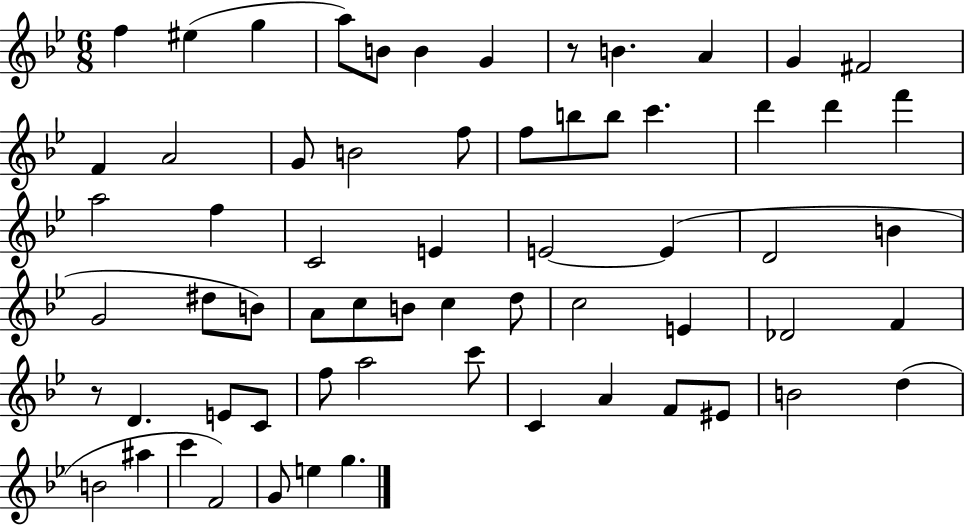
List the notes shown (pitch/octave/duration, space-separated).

F5/q E#5/q G5/q A5/e B4/e B4/q G4/q R/e B4/q. A4/q G4/q F#4/h F4/q A4/h G4/e B4/h F5/e F5/e B5/e B5/e C6/q. D6/q D6/q F6/q A5/h F5/q C4/h E4/q E4/h E4/q D4/h B4/q G4/h D#5/e B4/e A4/e C5/e B4/e C5/q D5/e C5/h E4/q Db4/h F4/q R/e D4/q. E4/e C4/e F5/e A5/h C6/e C4/q A4/q F4/e E#4/e B4/h D5/q B4/h A#5/q C6/q F4/h G4/e E5/q G5/q.